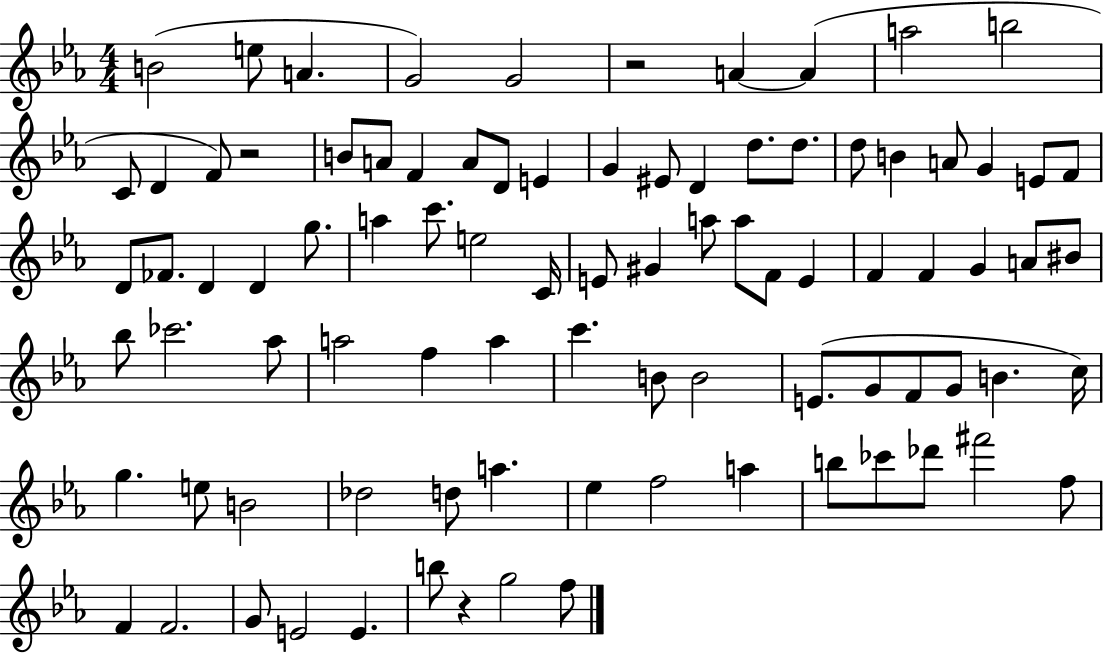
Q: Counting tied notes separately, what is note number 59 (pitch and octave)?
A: E4